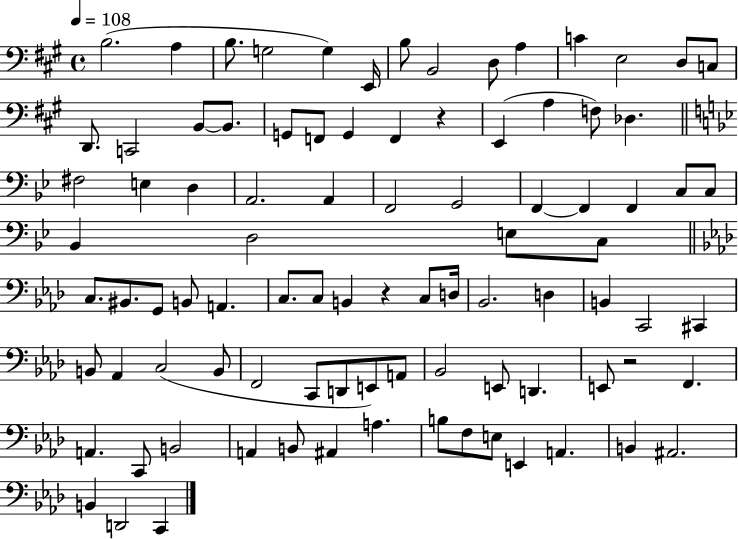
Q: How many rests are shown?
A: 3